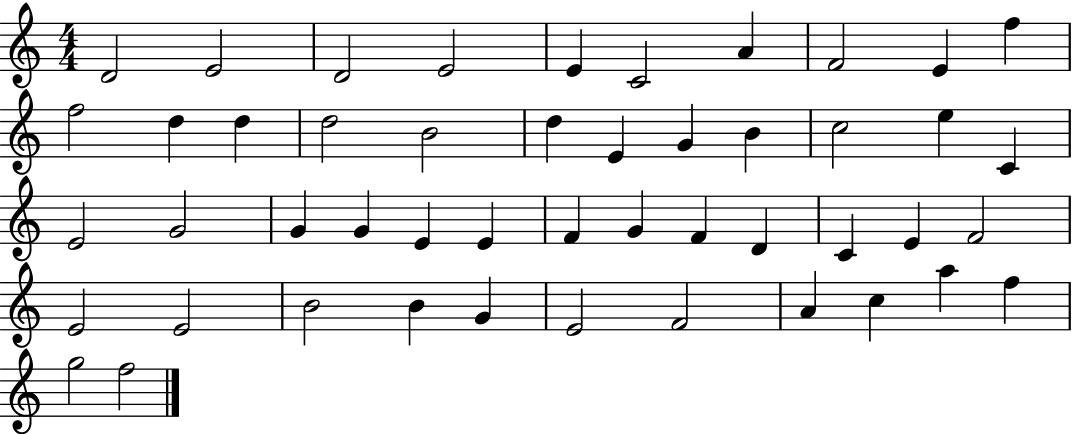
X:1
T:
M:4/4
L:1/8
K:C
D4 E4 | D4 E4 | E2 C4 A2 | F4 E2 f2 |
f4 d2 d2 | d4 B4 | d2 E2 G2 B2 | c4 e2 C2 |
E4 G4 | G2 G2 E2 E2 | F2 G2 F2 D2 | C2 E2 F4 |
E4 E4 | B4 B2 G2 | E4 F4 | A2 c2 a2 f2 |
g4 f4 |]